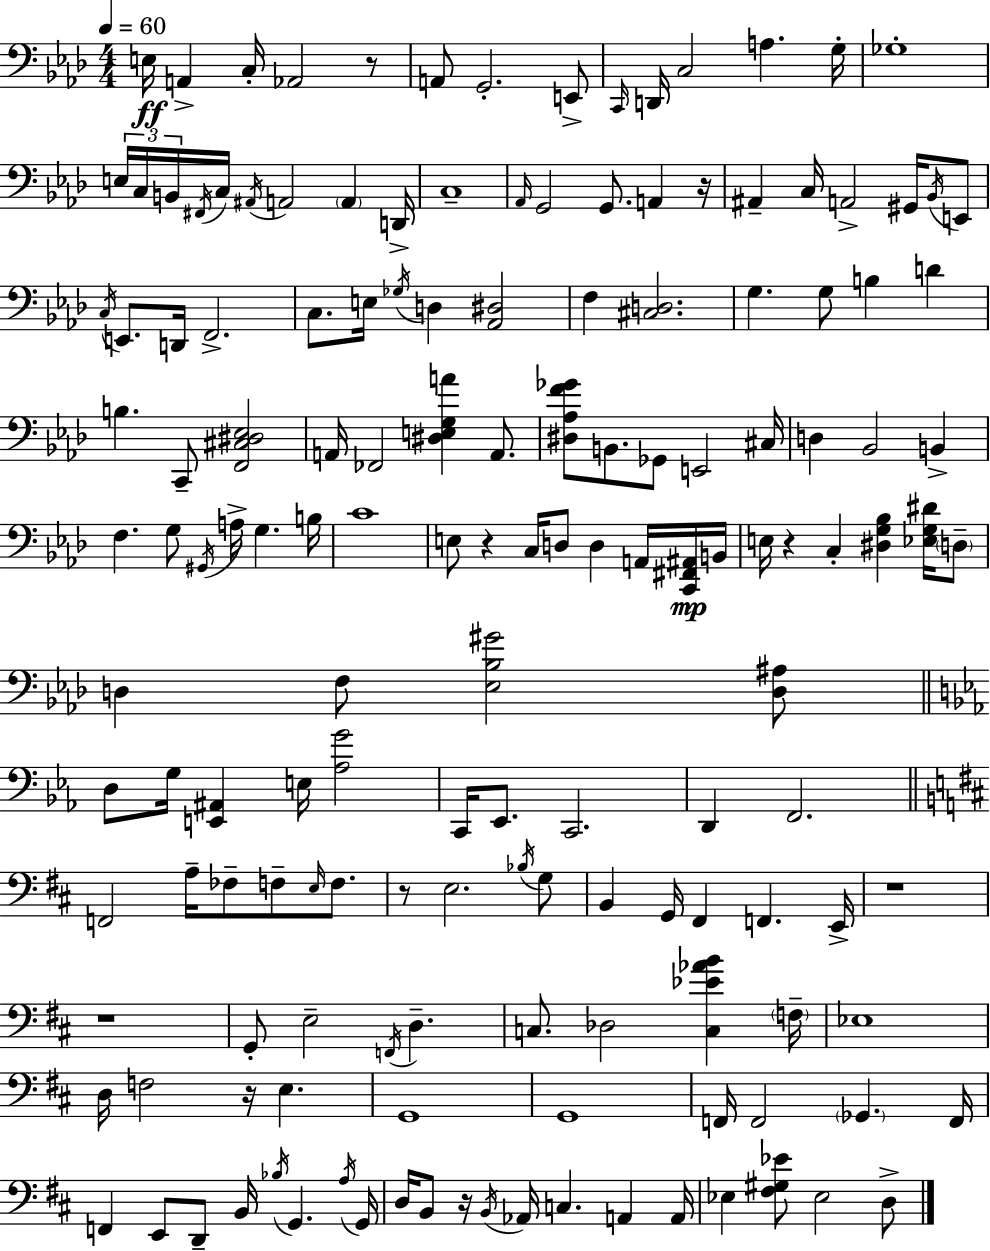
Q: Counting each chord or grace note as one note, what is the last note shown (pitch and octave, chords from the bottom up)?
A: D3